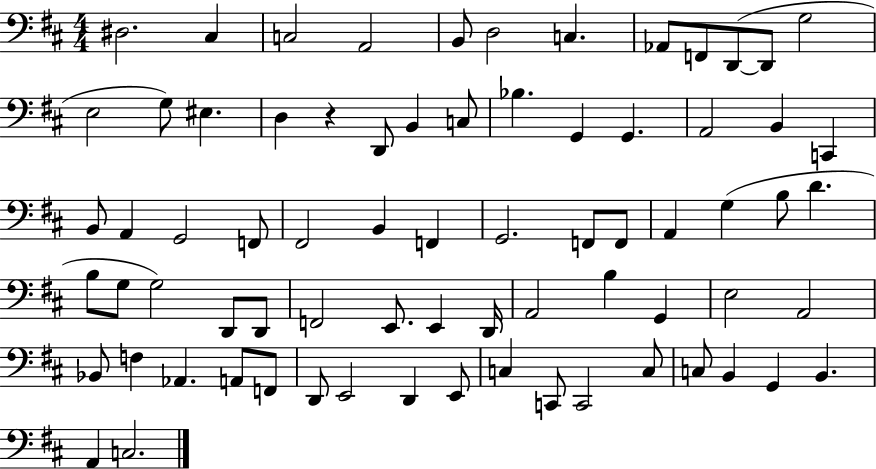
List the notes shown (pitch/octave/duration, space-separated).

D#3/h. C#3/q C3/h A2/h B2/e D3/h C3/q. Ab2/e F2/e D2/e D2/e G3/h E3/h G3/e E#3/q. D3/q R/q D2/e B2/q C3/e Bb3/q. G2/q G2/q. A2/h B2/q C2/q B2/e A2/q G2/h F2/e F#2/h B2/q F2/q G2/h. F2/e F2/e A2/q G3/q B3/e D4/q. B3/e G3/e G3/h D2/e D2/e F2/h E2/e. E2/q D2/s A2/h B3/q G2/q E3/h A2/h Bb2/e F3/q Ab2/q. A2/e F2/e D2/e E2/h D2/q E2/e C3/q C2/e C2/h C3/e C3/e B2/q G2/q B2/q. A2/q C3/h.